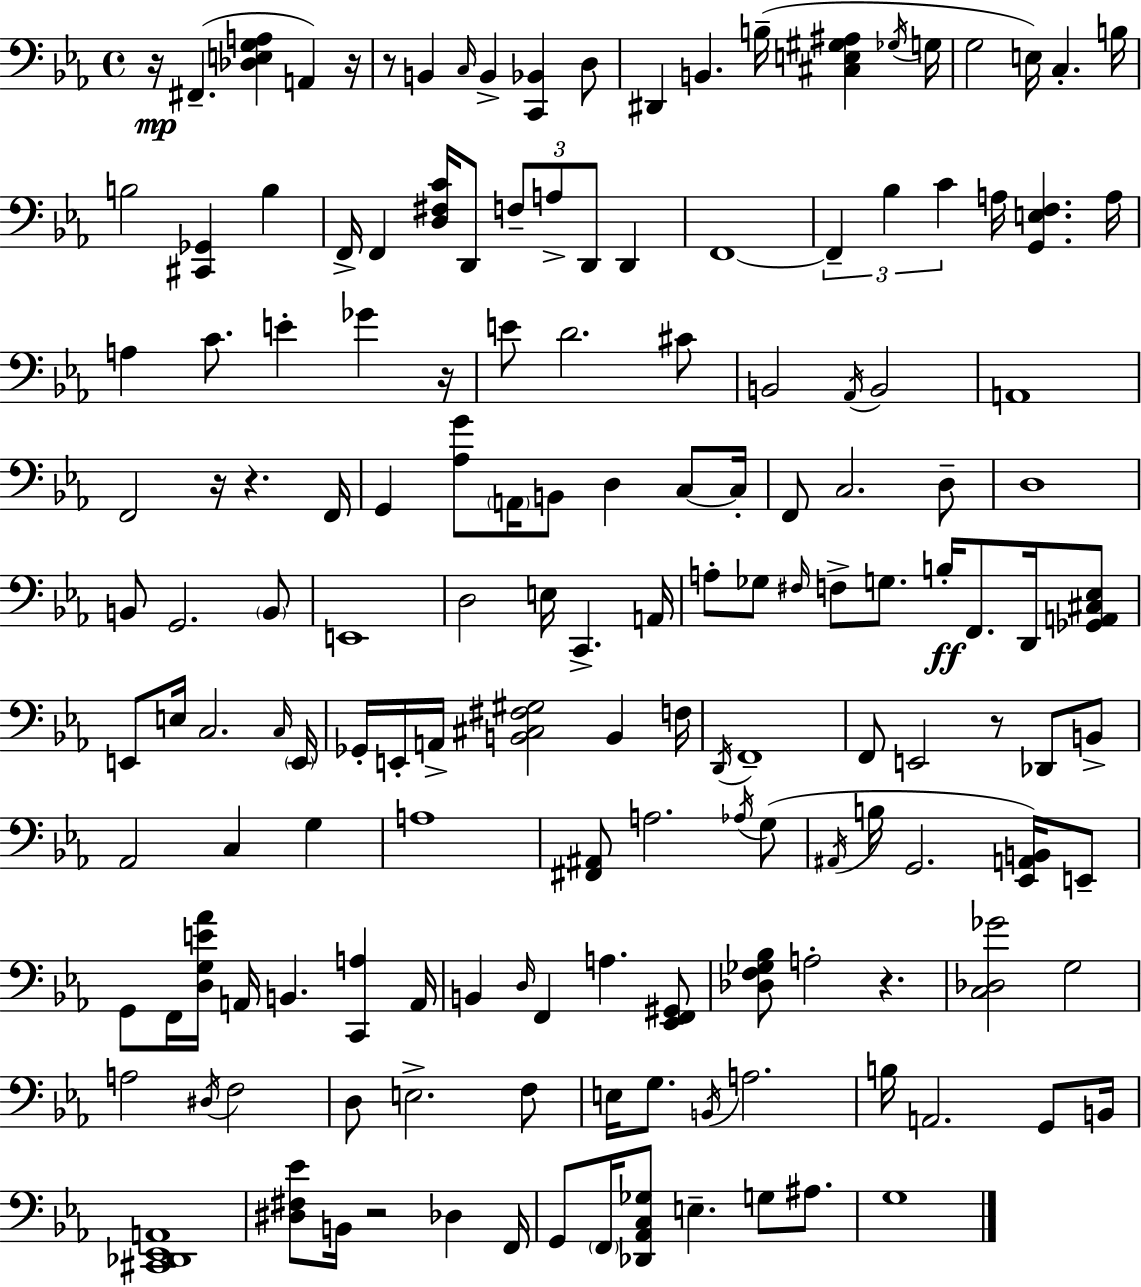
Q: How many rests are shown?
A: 9